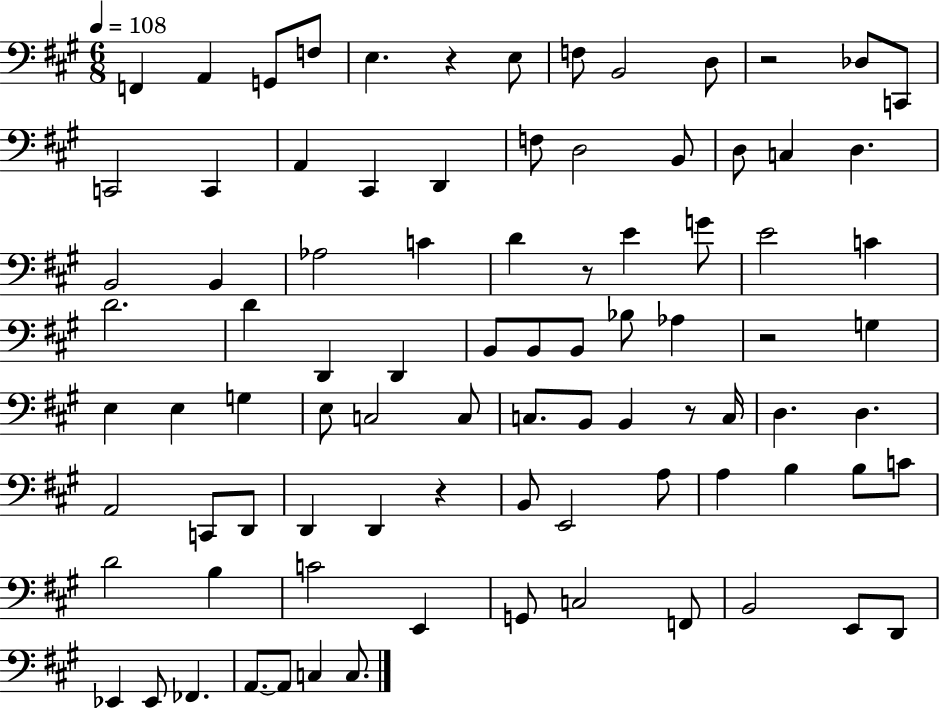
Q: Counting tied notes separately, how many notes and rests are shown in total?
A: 88